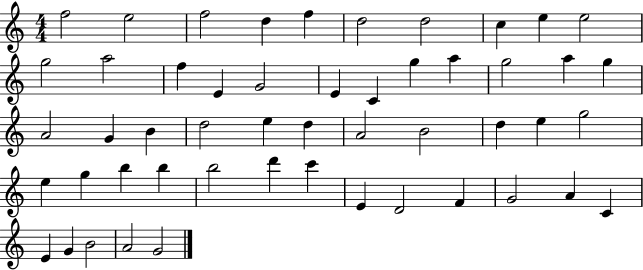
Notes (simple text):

F5/h E5/h F5/h D5/q F5/q D5/h D5/h C5/q E5/q E5/h G5/h A5/h F5/q E4/q G4/h E4/q C4/q G5/q A5/q G5/h A5/q G5/q A4/h G4/q B4/q D5/h E5/q D5/q A4/h B4/h D5/q E5/q G5/h E5/q G5/q B5/q B5/q B5/h D6/q C6/q E4/q D4/h F4/q G4/h A4/q C4/q E4/q G4/q B4/h A4/h G4/h